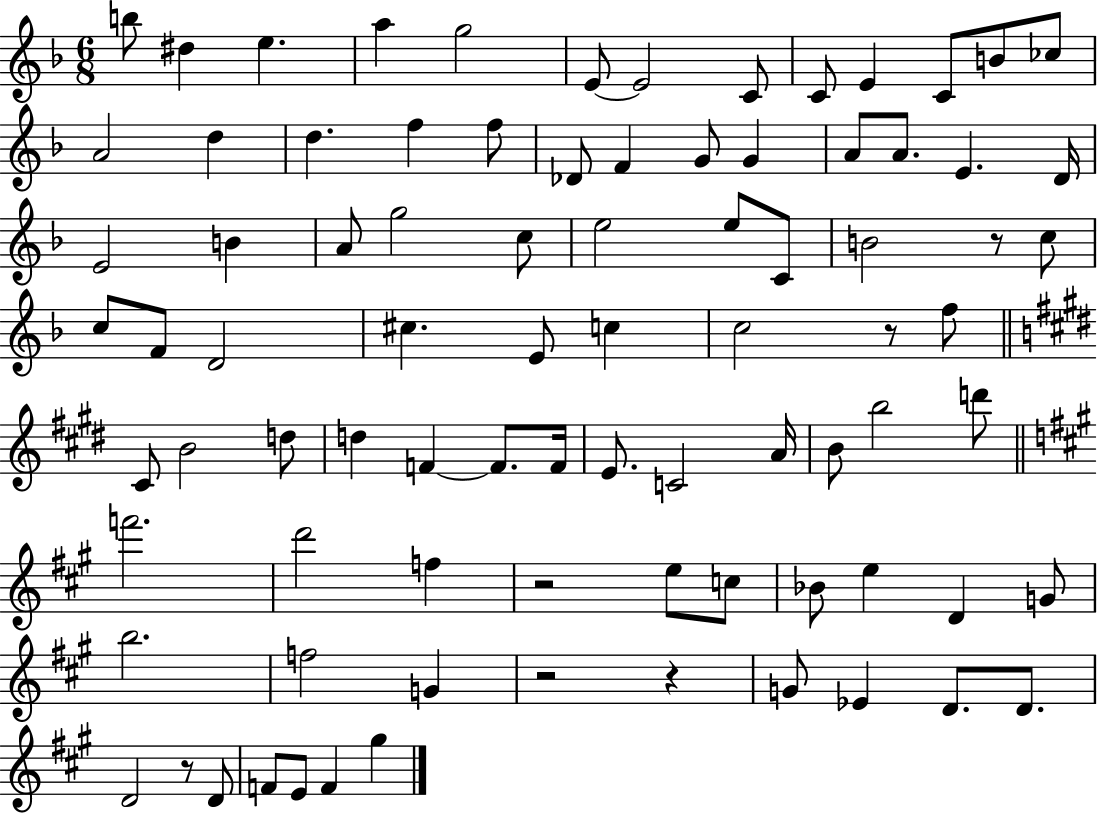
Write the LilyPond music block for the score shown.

{
  \clef treble
  \numericTimeSignature
  \time 6/8
  \key f \major
  b''8 dis''4 e''4. | a''4 g''2 | e'8~ e'2 c'8 | c'8 e'4 c'8 b'8 ces''8 | \break a'2 d''4 | d''4. f''4 f''8 | des'8 f'4 g'8 g'4 | a'8 a'8. e'4. d'16 | \break e'2 b'4 | a'8 g''2 c''8 | e''2 e''8 c'8 | b'2 r8 c''8 | \break c''8 f'8 d'2 | cis''4. e'8 c''4 | c''2 r8 f''8 | \bar "||" \break \key e \major cis'8 b'2 d''8 | d''4 f'4~ f'8. f'16 | e'8. c'2 a'16 | b'8 b''2 d'''8 | \break \bar "||" \break \key a \major f'''2. | d'''2 f''4 | r2 e''8 c''8 | bes'8 e''4 d'4 g'8 | \break b''2. | f''2 g'4 | r2 r4 | g'8 ees'4 d'8. d'8. | \break d'2 r8 d'8 | f'8 e'8 f'4 gis''4 | \bar "|."
}